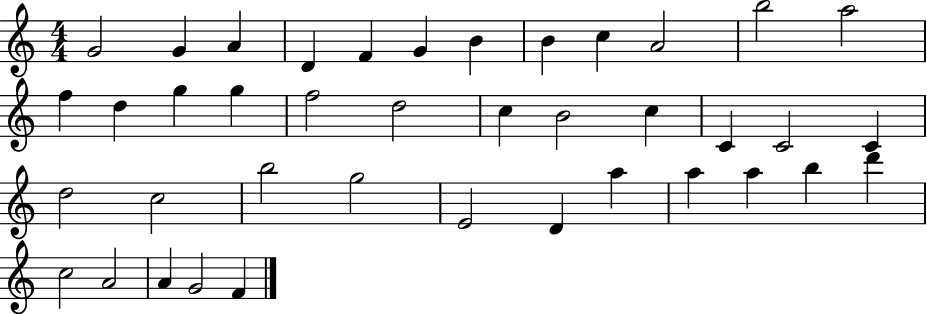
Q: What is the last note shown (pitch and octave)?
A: F4